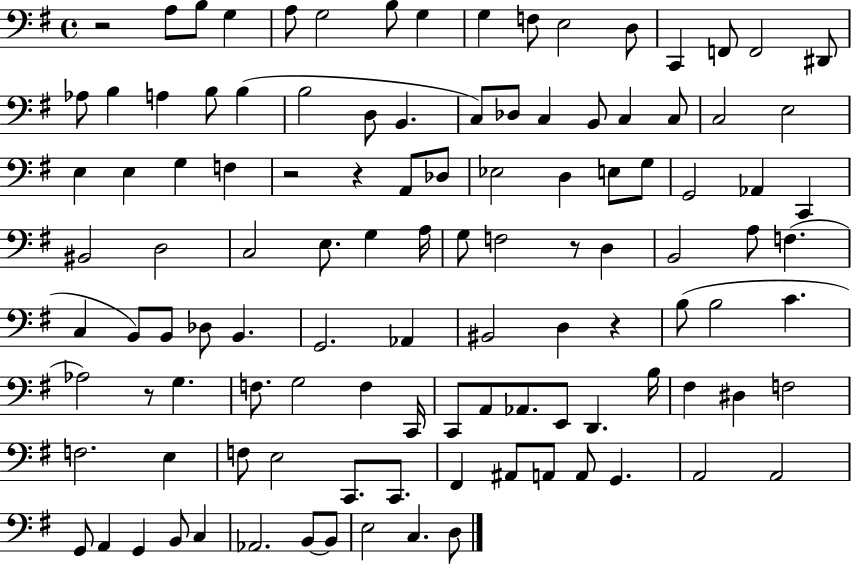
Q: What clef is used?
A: bass